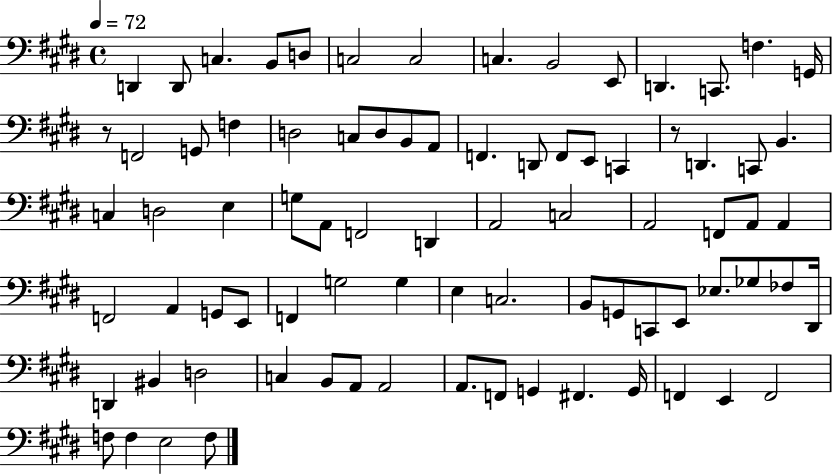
D2/q D2/e C3/q. B2/e D3/e C3/h C3/h C3/q. B2/h E2/e D2/q. C2/e. F3/q. G2/s R/e F2/h G2/e F3/q D3/h C3/e D3/e B2/e A2/e F2/q. D2/e F2/e E2/e C2/q R/e D2/q. C2/e B2/q. C3/q D3/h E3/q G3/e A2/e F2/h D2/q A2/h C3/h A2/h F2/e A2/e A2/q F2/h A2/q G2/e E2/e F2/q G3/h G3/q E3/q C3/h. B2/e G2/e C2/e E2/e Eb3/e. Gb3/e Fb3/e D#2/s D2/q B#2/q D3/h C3/q B2/e A2/e A2/h A2/e. F2/e G2/q F#2/q. G2/s F2/q E2/q F2/h F3/e F3/q E3/h F3/e